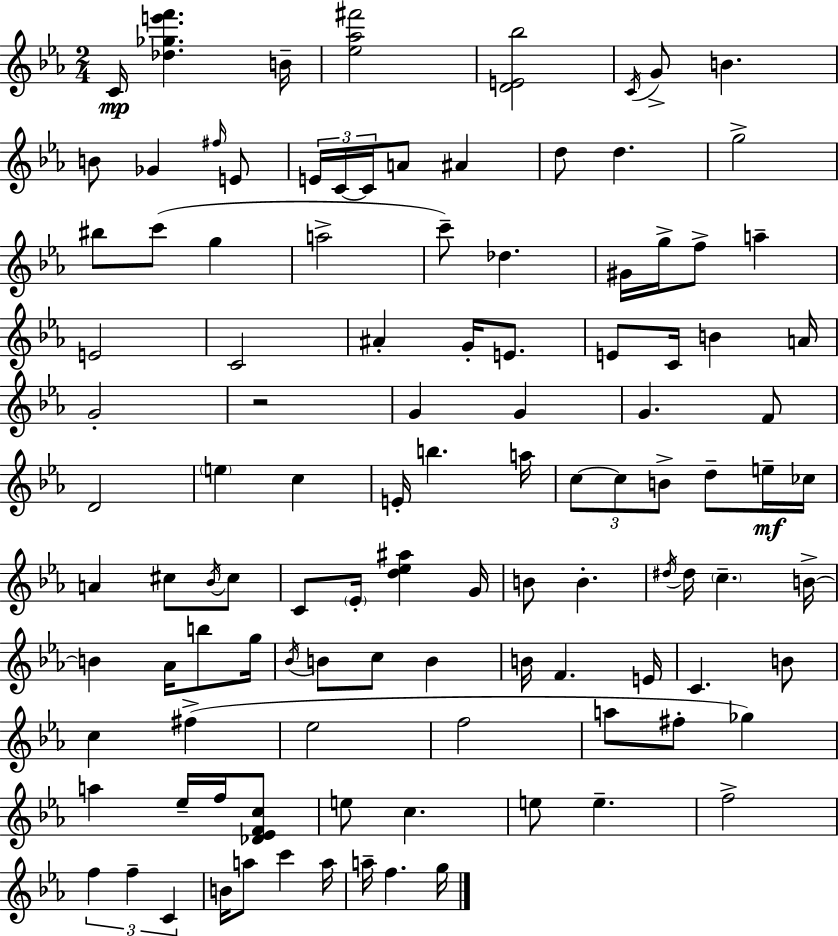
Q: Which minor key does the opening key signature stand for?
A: C minor